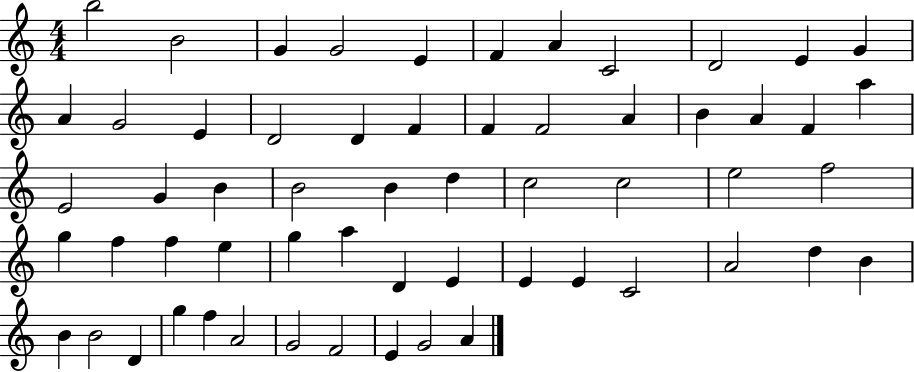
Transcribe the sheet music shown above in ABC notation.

X:1
T:
M:4/4
L:1/8
K:C
b4 B4 | G2 G4 E2 | F2 A2 C4 | D4 E2 G2 |
A2 G4 E2 | D4 D2 F2 | F2 F4 A2 | B2 A2 F2 a2 |
E4 G2 B2 | B4 B2 d2 | c4 c4 | e4 f4 |
g2 f2 f2 e2 | g2 a2 D2 E2 | E2 E2 C4 | A4 d2 B2 |
B2 B4 D2 | g2 f2 A4 | G4 F4 | E2 G4 A2 |]